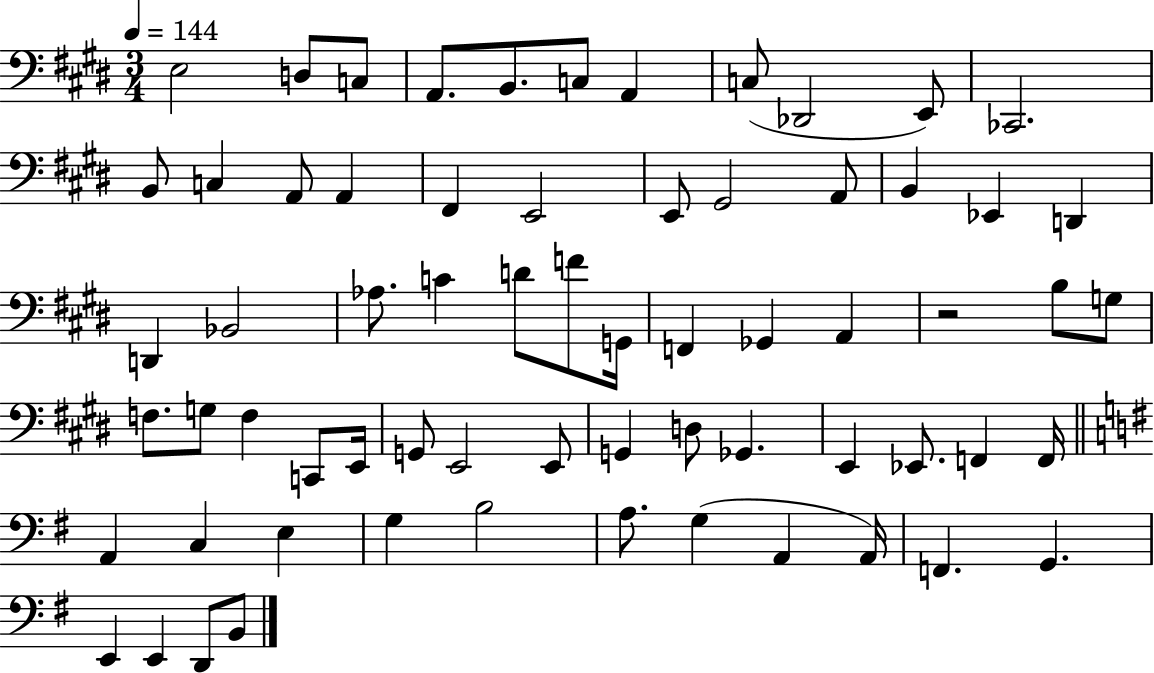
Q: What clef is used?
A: bass